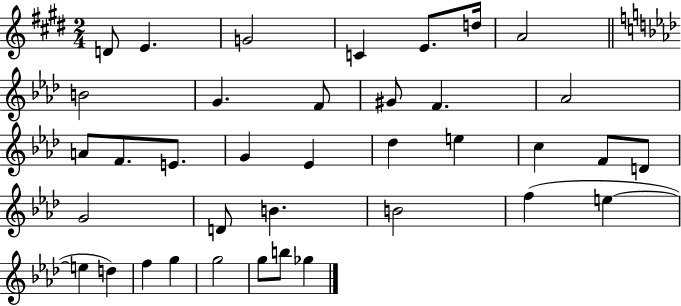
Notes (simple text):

D4/e E4/q. G4/h C4/q E4/e. D5/s A4/h B4/h G4/q. F4/e G#4/e F4/q. Ab4/h A4/e F4/e. E4/e. G4/q Eb4/q Db5/q E5/q C5/q F4/e D4/e G4/h D4/e B4/q. B4/h F5/q E5/q E5/q D5/q F5/q G5/q G5/h G5/e B5/e Gb5/q